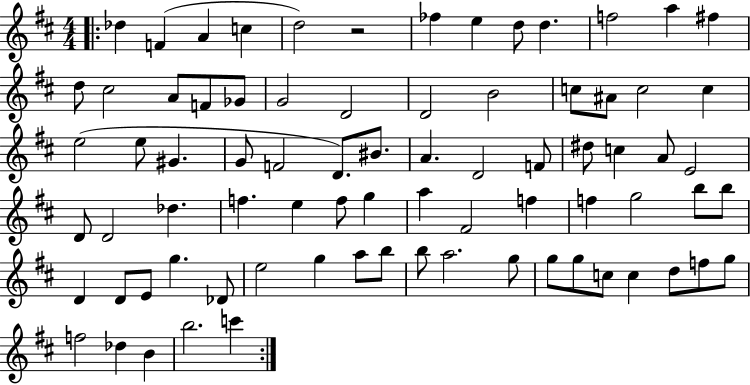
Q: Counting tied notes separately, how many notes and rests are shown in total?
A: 78